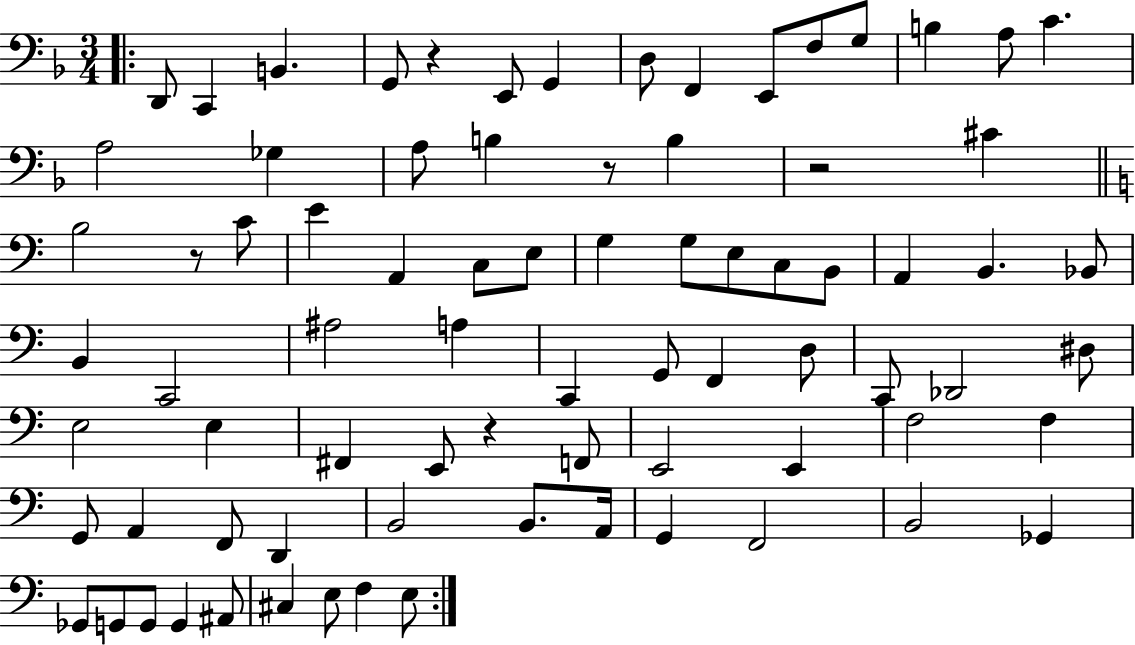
{
  \clef bass
  \numericTimeSignature
  \time 3/4
  \key f \major
  \repeat volta 2 { \bar ".|:" d,8 c,4 b,4. | g,8 r4 e,8 g,4 | d8 f,4 e,8 f8 g8 | b4 a8 c'4. | \break a2 ges4 | a8 b4 r8 b4 | r2 cis'4 | \bar "||" \break \key c \major b2 r8 c'8 | e'4 a,4 c8 e8 | g4 g8 e8 c8 b,8 | a,4 b,4. bes,8 | \break b,4 c,2 | ais2 a4 | c,4 g,8 f,4 d8 | c,8 des,2 dis8 | \break e2 e4 | fis,4 e,8 r4 f,8 | e,2 e,4 | f2 f4 | \break g,8 a,4 f,8 d,4 | b,2 b,8. a,16 | g,4 f,2 | b,2 ges,4 | \break ges,8 g,8 g,8 g,4 ais,8 | cis4 e8 f4 e8 | }
}